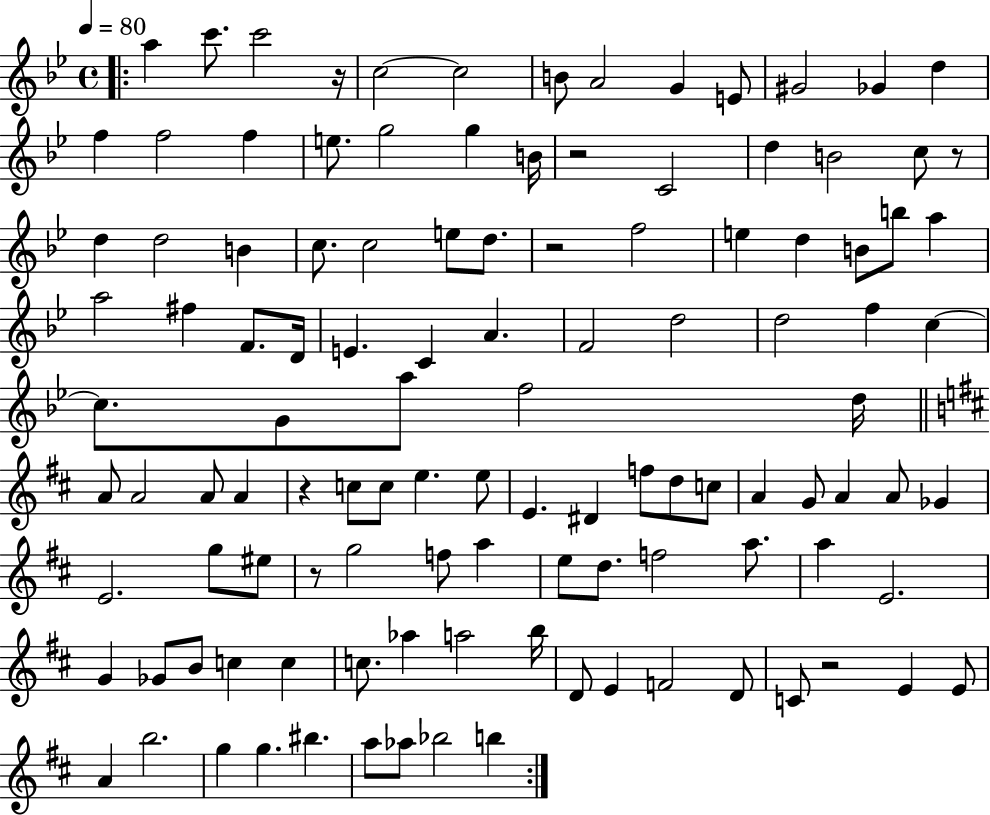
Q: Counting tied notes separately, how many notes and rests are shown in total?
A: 115